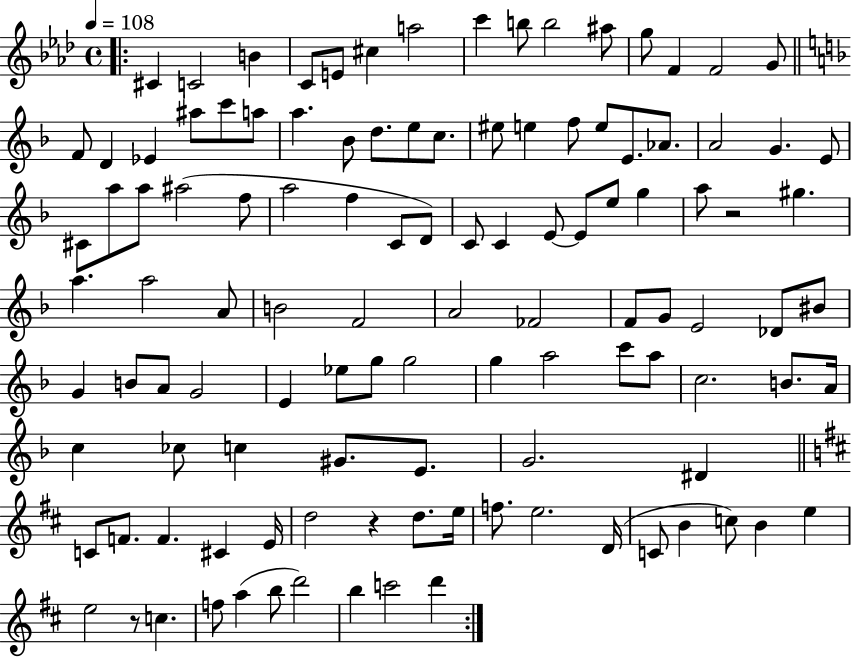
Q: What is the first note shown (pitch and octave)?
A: C#4